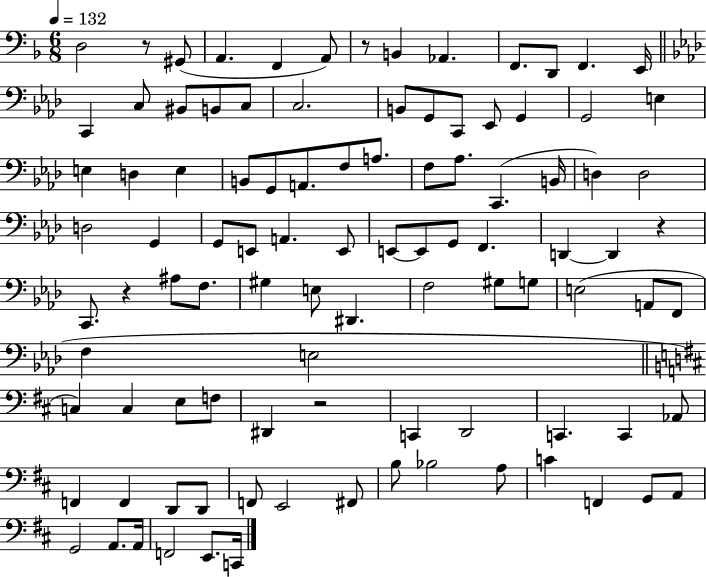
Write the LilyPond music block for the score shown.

{
  \clef bass
  \numericTimeSignature
  \time 6/8
  \key f \major
  \tempo 4 = 132
  d2 r8 gis,8( | a,4. f,4 a,8) | r8 b,4 aes,4. | f,8. d,8 f,4. e,16 | \break \bar "||" \break \key aes \major c,4 c8 bis,8 b,8 c8 | c2. | b,8 g,8 c,8 ees,8 g,4 | g,2 e4 | \break e4 d4 e4 | b,8 g,8 a,8. f8 a8. | f8 aes8. c,4.( b,16 | d4) d2 | \break d2 g,4 | g,8 e,8 a,4. e,8 | e,8~ e,8 g,8 f,4. | d,4~ d,4 r4 | \break c,8. r4 ais8 f8. | gis4 e8 dis,4. | f2 gis8 g8 | e2( a,8 f,8 | \break f4 e2 | \bar "||" \break \key d \major c4) c4 e8 f8 | dis,4 r2 | c,4 d,2 | c,4. c,4 aes,8 | \break f,4 f,4 d,8 d,8 | f,8 e,2 fis,8 | b8 bes2 a8 | c'4 f,4 g,8 a,8 | \break g,2 a,8. a,16 | f,2 e,8. c,16 | \bar "|."
}